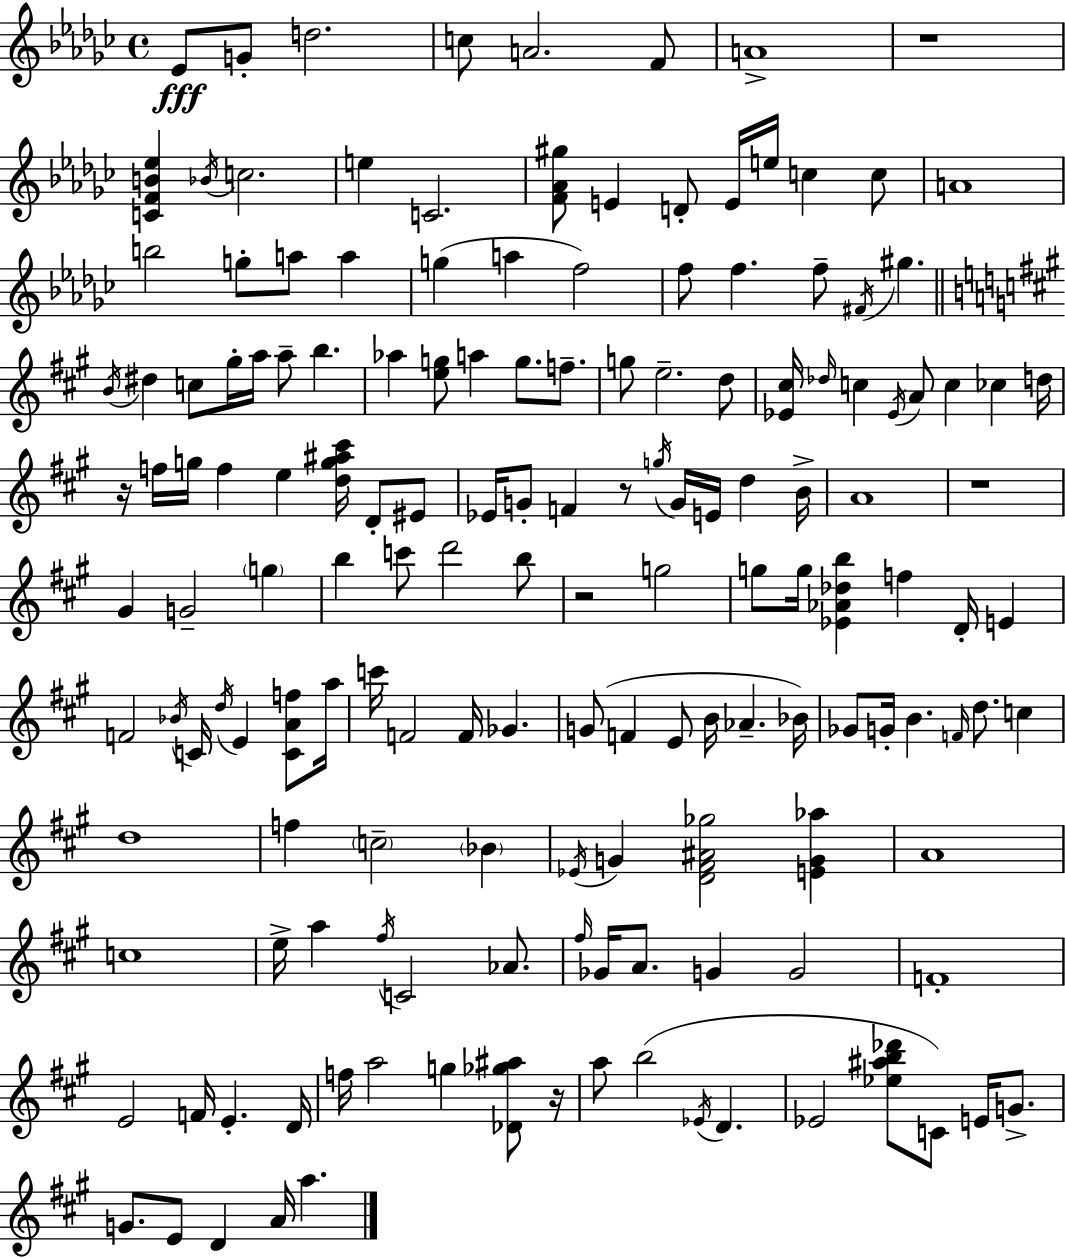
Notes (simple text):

Eb4/e G4/e D5/h. C5/e A4/h. F4/e A4/w R/w [C4,F4,B4,Eb5]/q {Bb4/s} C5/h. E5/q C4/h. [F4,Ab4,G#5]/e E4/q D4/e E4/s E5/s C5/q C5/e A4/w B5/h G5/e A5/e A5/q G5/q A5/q F5/h F5/e F5/q. F5/e {F#4/s} G#5/q. {B4/s} D#5/q C5/e G#5/s A5/s A5/e B5/q. Ab5/q [E5,G5]/e A5/q G5/e. F5/e. G5/e E5/h. D5/e [Eb4,C#5]/s {Db5/s} C5/q {Eb4/s} A4/e C5/q Cb5/q D5/s R/s F5/s G5/s F5/q E5/q [D5,G5,A#5,C#6]/s D4/e E#4/e Eb4/s G4/e F4/q R/e {G5/s} G4/s E4/s D5/q B4/s A4/w R/w G#4/q G4/h G5/q B5/q C6/e D6/h B5/e R/h G5/h G5/e G5/s [Eb4,Ab4,Db5,B5]/q F5/q D4/s E4/q F4/h {Bb4/s} C4/s {D5/s} E4/q [C4,A4,F5]/e A5/s C6/s F4/h F4/s Gb4/q. G4/e F4/q E4/e B4/s Ab4/q. Bb4/s Gb4/e G4/s B4/q. {F4/s} D5/e. C5/q D5/w F5/q C5/h Bb4/q {Eb4/s} G4/q [D4,F#4,A#4,Gb5]/h [E4,G4,Ab5]/q A4/w C5/w E5/s A5/q {F#5/s} C4/h Ab4/e. {F#5/s} Gb4/s A4/e. G4/q G4/h F4/w E4/h F4/s E4/q. D4/s F5/s A5/h G5/q [Db4,Gb5,A#5]/e R/s A5/e B5/h {Eb4/s} D4/q. Eb4/h [Eb5,A#5,B5,Db6]/e C4/e E4/s G4/e. G4/e. E4/e D4/q A4/s A5/q.